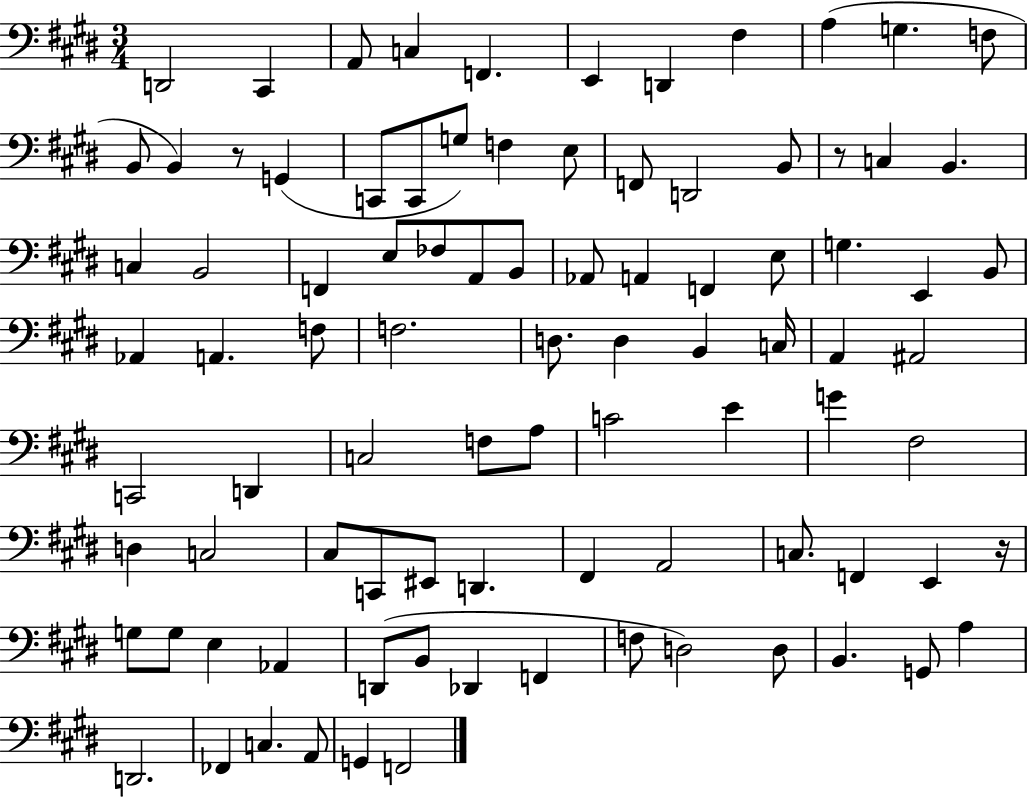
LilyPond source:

{
  \clef bass
  \numericTimeSignature
  \time 3/4
  \key e \major
  d,2 cis,4 | a,8 c4 f,4. | e,4 d,4 fis4 | a4( g4. f8 | \break b,8 b,4) r8 g,4( | c,8 c,8 g8) f4 e8 | f,8 d,2 b,8 | r8 c4 b,4. | \break c4 b,2 | f,4 e8 fes8 a,8 b,8 | aes,8 a,4 f,4 e8 | g4. e,4 b,8 | \break aes,4 a,4. f8 | f2. | d8. d4 b,4 c16 | a,4 ais,2 | \break c,2 d,4 | c2 f8 a8 | c'2 e'4 | g'4 fis2 | \break d4 c2 | cis8 c,8 eis,8 d,4. | fis,4 a,2 | c8. f,4 e,4 r16 | \break g8 g8 e4 aes,4 | d,8( b,8 des,4 f,4 | f8 d2) d8 | b,4. g,8 a4 | \break d,2. | fes,4 c4. a,8 | g,4 f,2 | \bar "|."
}